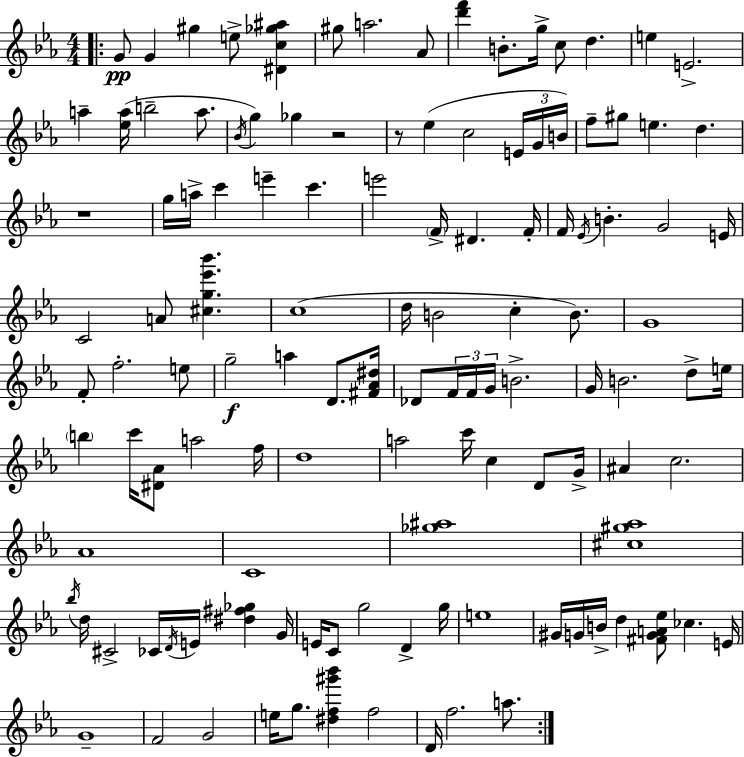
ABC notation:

X:1
T:
M:4/4
L:1/8
K:Cm
|: !pp!G G2 ^g2 !accent!=e [^Dc_g^a]2 | ^g =a6 _A | [d'f']2 .=B3/2 !accent!g/2 c d3 | =e2 !accent!=E6 |
!tenuto!=a2 ([e=a]/2 !tenuto!=b4 =a3/2 | {/B/2} g2) _g2 z4 | z (e2 c4 (3=E/2 G/2 =B/2) | !tenuto!f ^g =e3 d3 |
z8 | g/2 !accent!=a/2 c'2 !tenuto!=e'2 c'3 | =e'4 !accent!F/2 ^D3 .F/2 | F/2 {/E/2} .=B3 G4 =E/2 |
C4 =A [^cge'b']3 | (c8 | d/2 =B4 .c2 =B3/2) | G8 |
.F .f6 =e | !f!!tenuto!g4 =a2 D3/2 [^F_A^d]/2 | _D (3F/2 F/2 G/2 !accent!=B6 | G/2 =B6 !accent!d =e/2 |
=b2 c'/2 [^DA] =a4 f/2 | d8 | =a4 c'/2 c2 D !accent!G/2 | ^A2 c6 |
A8 | C8 | [_g^a]8 | [^c^ga]8 |
{/b/2} d/2 !accent!^C4 _C/2 {/D/2} =E/2 [^d^f_g]2 =G/2 | =E/2 C g4 !accent!D2 g/2 | =e8 | ^G/2 =G/2 !accent!=B/2 d2 [^F=G=Ae] _c3 =E/2 |
!tenuto!G8 | F4 G4 | =e/2 g3/2 [^df^g'b']2 f4 | D/2 f6 =a3/2 :|